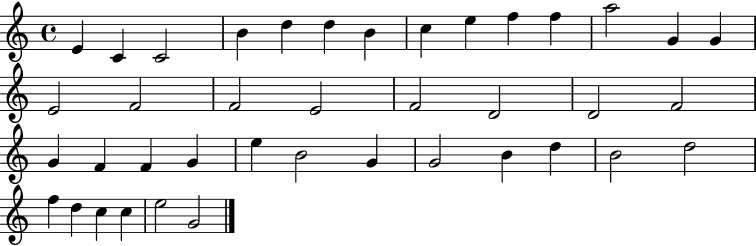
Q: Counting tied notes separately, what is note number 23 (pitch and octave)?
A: G4